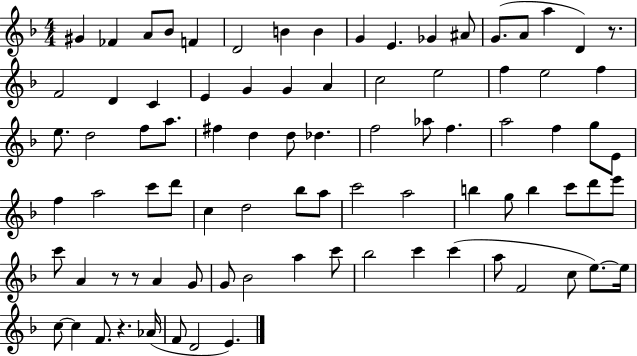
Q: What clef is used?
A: treble